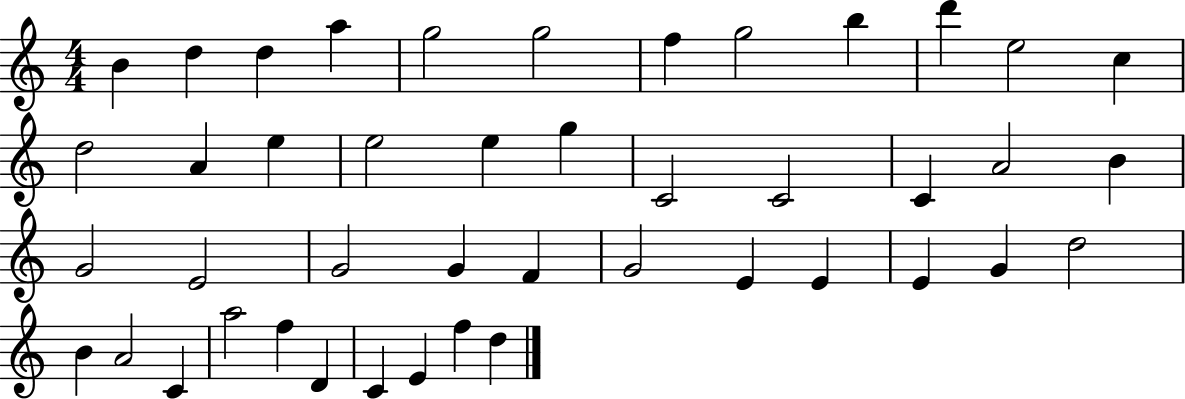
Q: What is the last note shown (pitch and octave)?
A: D5